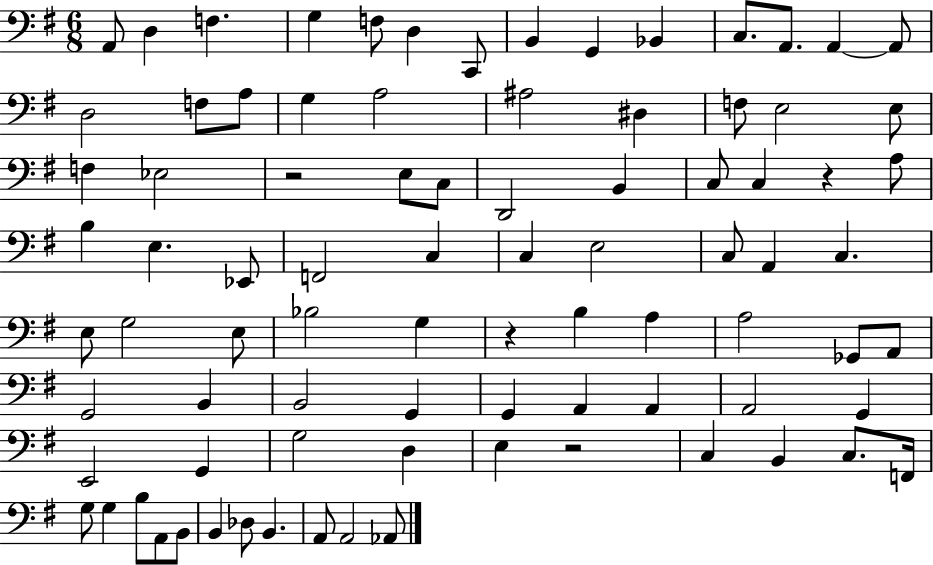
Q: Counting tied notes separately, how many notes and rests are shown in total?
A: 86